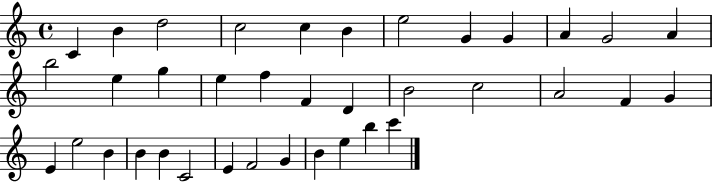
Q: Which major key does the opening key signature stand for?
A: C major